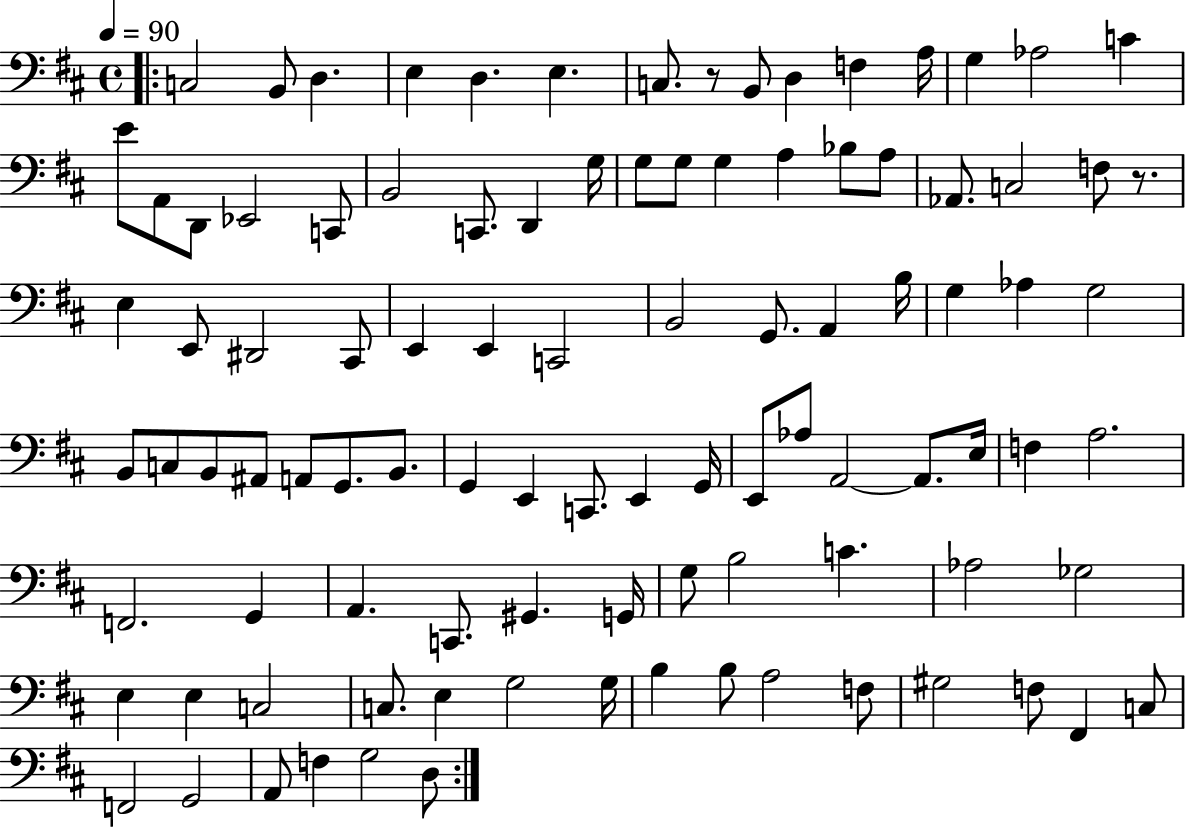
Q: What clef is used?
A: bass